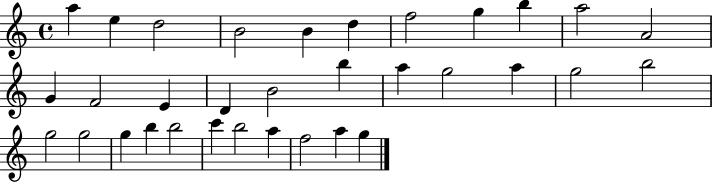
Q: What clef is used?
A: treble